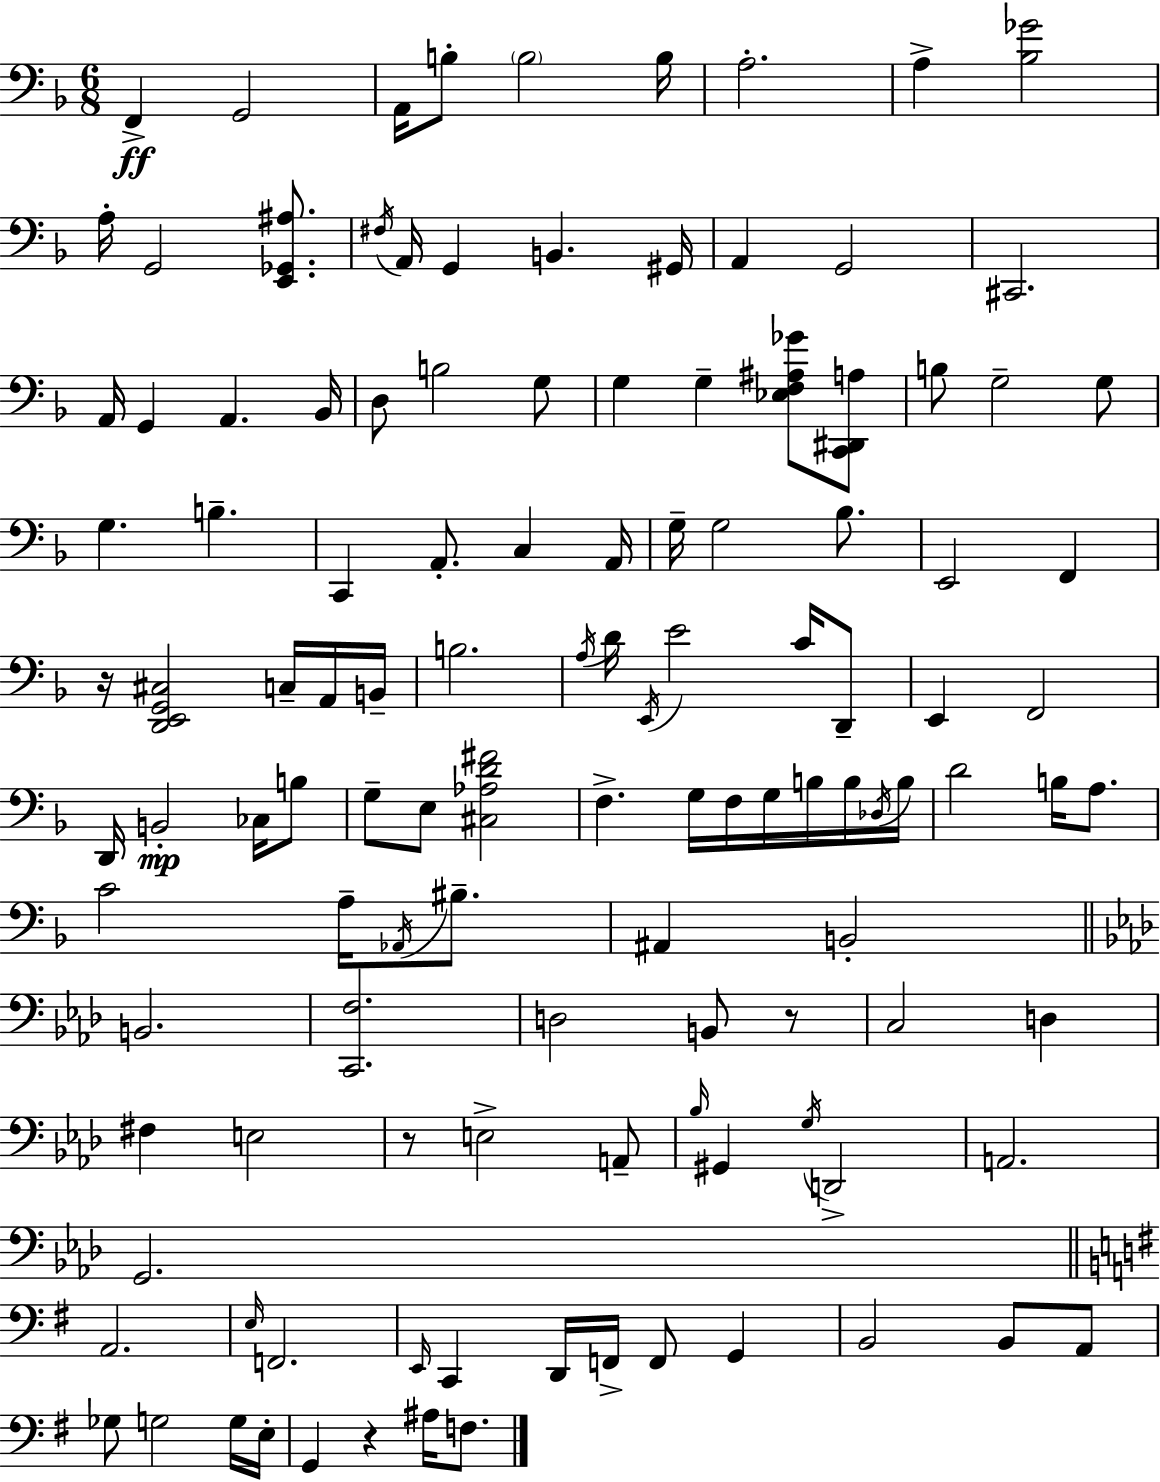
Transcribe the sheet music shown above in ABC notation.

X:1
T:
M:6/8
L:1/8
K:Dm clef=bass
!ff!!accent!F,,2 G,,4 | A,,/2 .=B, =B,4 =B,/2 | .A,6 | !accent!A,2 [B,_G]4 |
.A,/2 G,,4 [E,,_G,,^A,]3/2 | {/^F,/2} A,,/2 G,,2 =B,,3 ^G,,/2 | A,,2 G,,4 | ^C,,6 |
A,,/2 G,,2 A,,3 B,,/2 | D, =B,4 G, | G,2 !tenuto!G,2 [_E,F,^A,_G] [C,,^D,,=A,] | =B, !tenuto!G,4 G, |
G,3 !tenuto!=B,3 | C,,2 .A,,3/2 C,2 A,,/2 | !tenuto!G,/2 G,4 B,3/2 | E,,4 F,,2 |
z/2 [D,,E,,G,,^C,]4 !tenuto!=C,/2 A,,/2 !tenuto!=B,,/2 | =B,6 | {/A,/2} D/2 {/E,,/2} E4 C/2 !tenuto!D,, | E,,2 F,,4 |
D,,/2 !mp!.=B,,4 _C,/2 =B, | !tenuto!G, E, [^C,_A,D^F]4 | !accent!F,3 G,/2 F,/2 G,/2 =B,/2 =B,/2 {/_D,/2} =B,/2 | D4 =B,/2 A,3/2 |
C4 !tenuto!A,/2 {/_A,,/2} !tenuto!^B,3/2 | ^A,,2 .=B,,4 ||
K:Ab clef=bass
=B,,6 | [C,,F,]6 | =D,4 =B,, z | C,4 =D,2 |
^F,2 =E,4 | z !accent!=E,4 !tenuto!=A,, | {B,/2} ^G,,2 {/=G,/2} !accent!=D,,4 | =A,,6 |
G,,6 ||
K:G clef=bass
A,,6 | {E,/2} =F,,6 | {E,,/2} C,,2 D,,/2 !accent!=F,,/2 =F,, G,,2 | B,,4 B,, A,, |
_G, =G,4 =G,/2 .E,/2 | G,,2 z2 ^A,/2 =F,3/2 |]